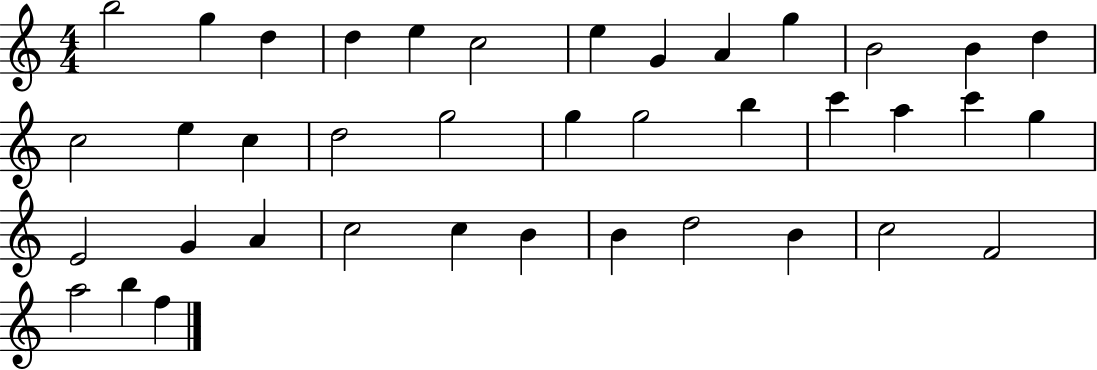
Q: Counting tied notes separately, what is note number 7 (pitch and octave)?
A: E5